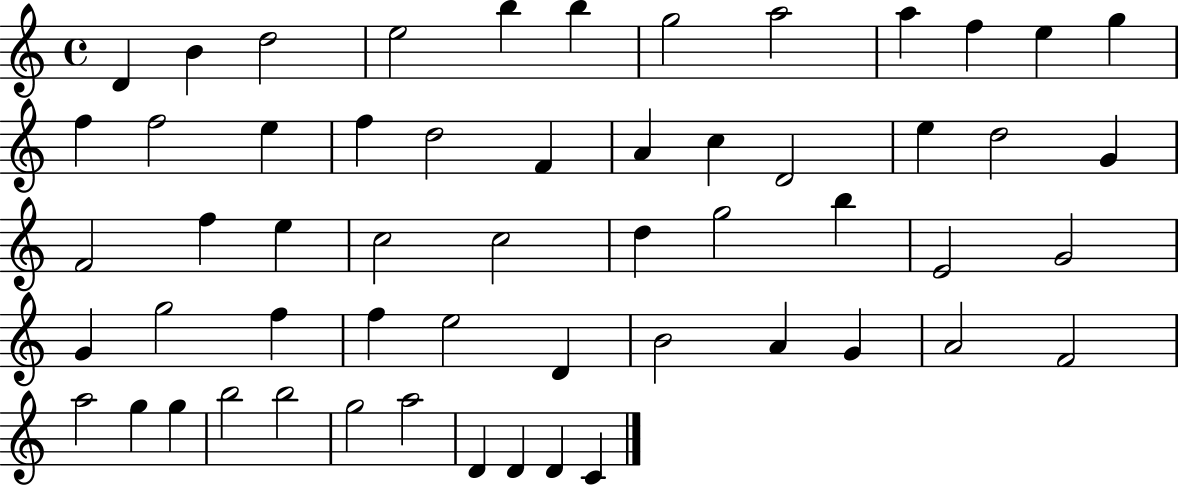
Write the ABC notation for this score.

X:1
T:
M:C
L:1/8
K:C
D2 B2 d4 | e4 b2 b2 | g4 a4 | a2 f2 e2 g2 |
f2 f4 e2 | f2 d4 F2 | A2 c2 D4 | e2 d4 G2 |
F4 f2 e2 | c4 c4 | d2 g4 b2 | E4 G4 |
G2 g4 f2 | f2 e4 D2 | B4 A2 G2 | A4 F4 |
a4 g2 g2 | b4 b4 | g4 a4 | D2 D2 D2 C2 |]